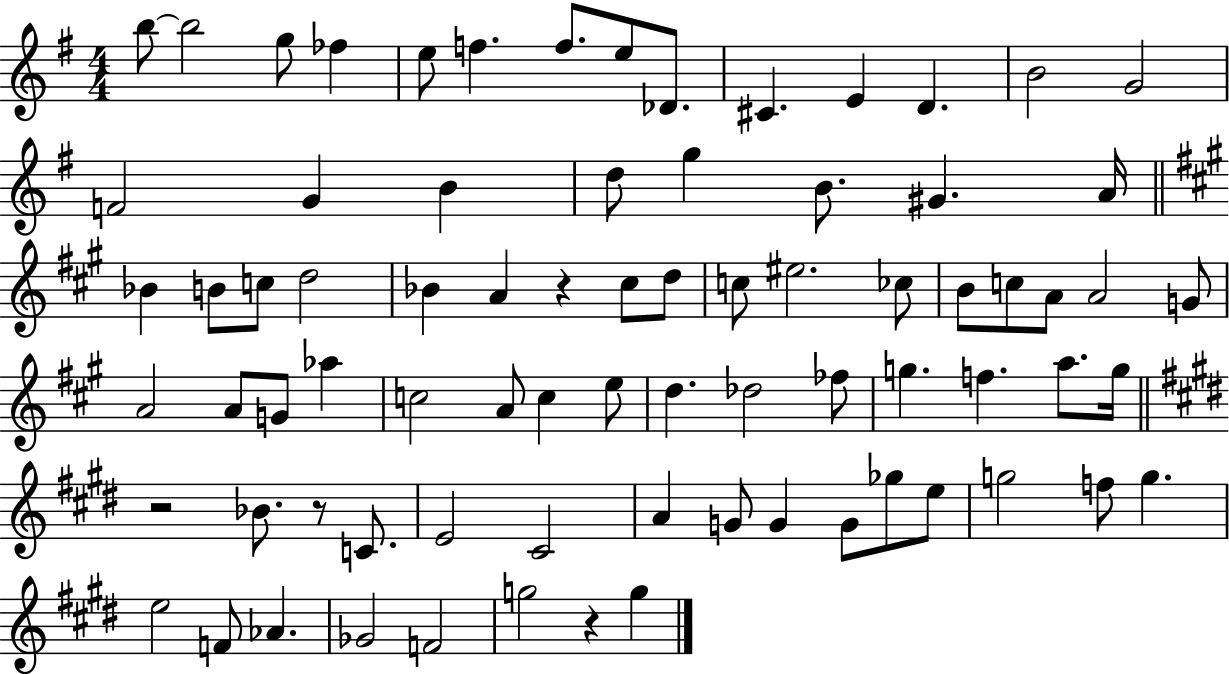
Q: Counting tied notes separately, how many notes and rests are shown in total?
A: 77